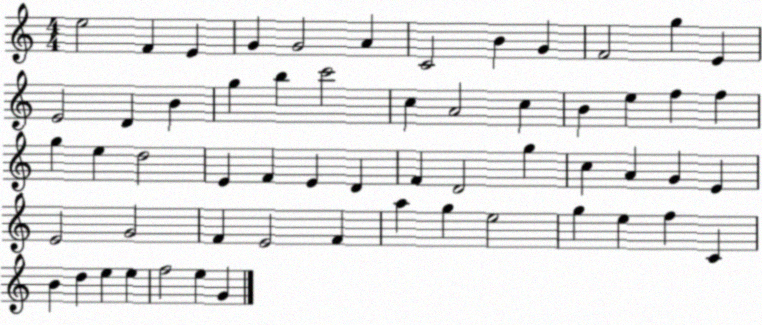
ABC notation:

X:1
T:
M:4/4
L:1/8
K:C
e4 F2 E2 | G2 G4 A2 | C4 B2 G2 | F4 g2 E2 |
E4 D2 B2 | g2 b2 c'4 | c2 A4 c2 | B2 e2 f2 f2 |
g2 e2 d4 | E2 F2 E2 D2 | F2 D4 g2 | c2 A2 G2 E2 |
E4 G4 | F2 E4 F2 | a2 g2 e4 | g2 e2 f2 C2 |
B2 d2 e2 e2 | f4 e2 G2 |]